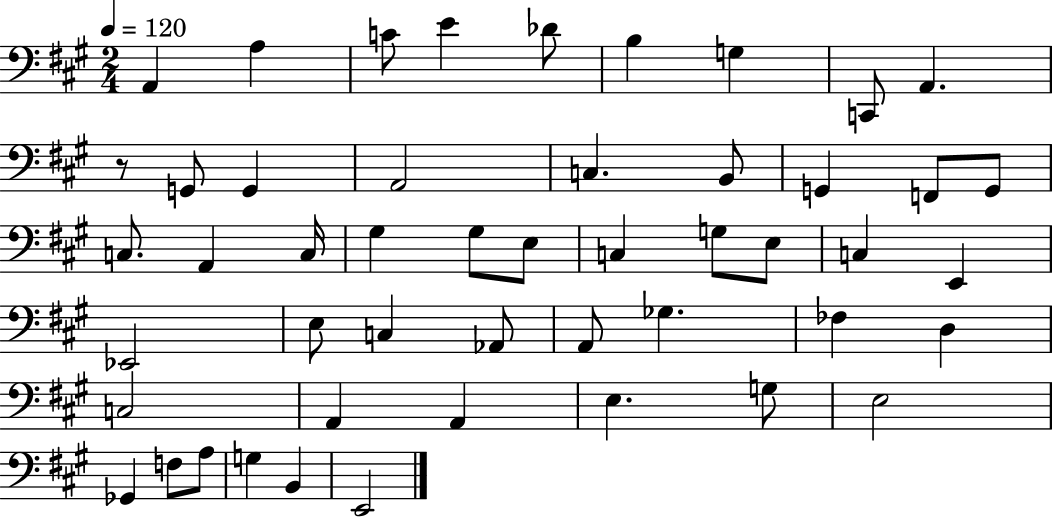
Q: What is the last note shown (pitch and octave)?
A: E2